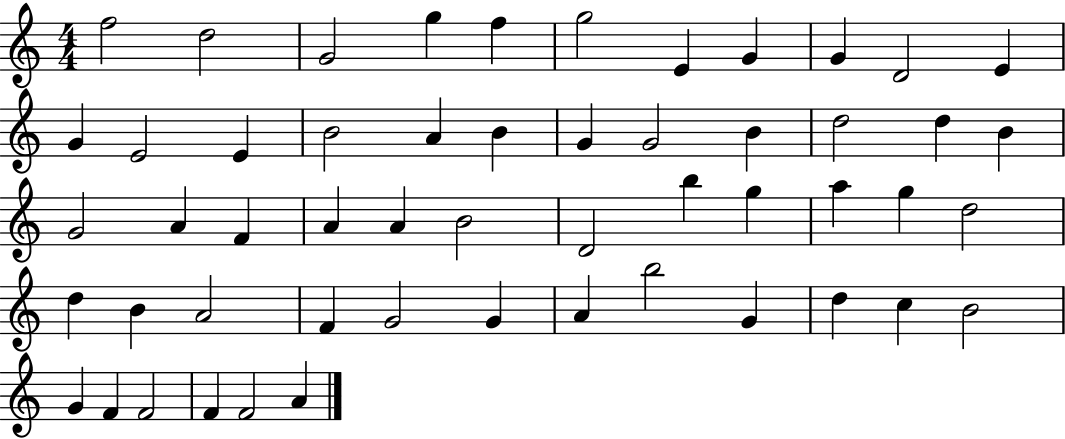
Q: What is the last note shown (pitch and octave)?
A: A4